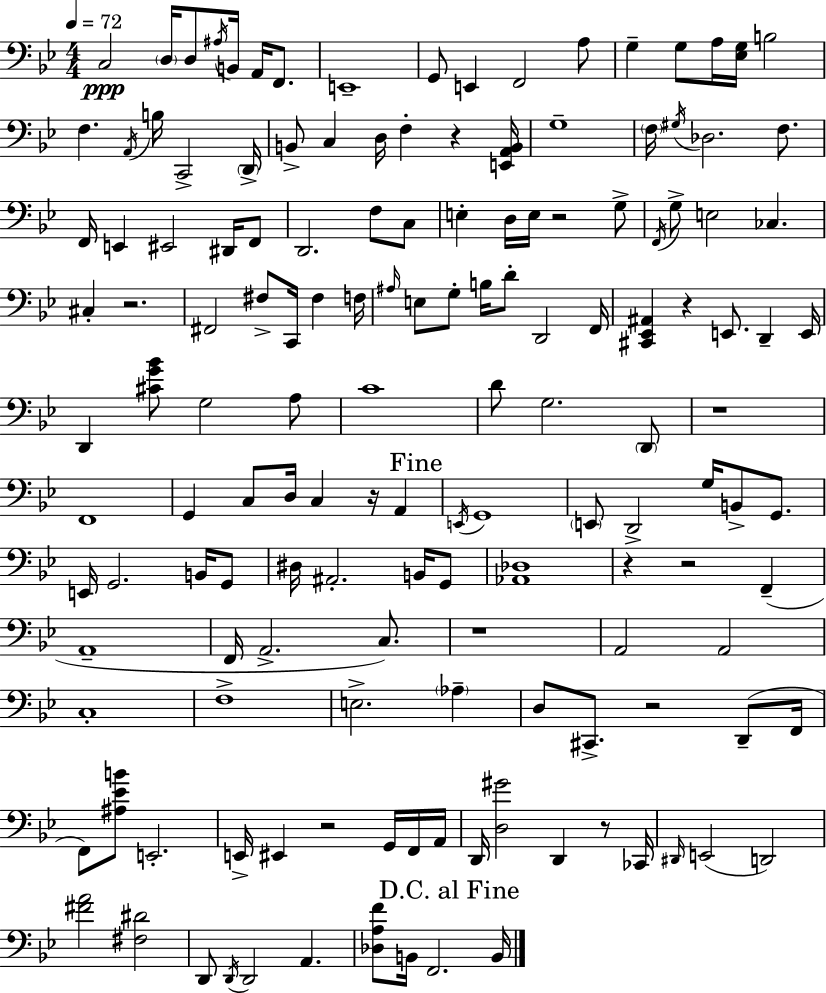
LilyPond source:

{
  \clef bass
  \numericTimeSignature
  \time 4/4
  \key g \minor
  \tempo 4 = 72
  c2\ppp \parenthesize d16 d8 \acciaccatura { ais16 } b,16 a,16 f,8. | e,1-- | g,8 e,4 f,2 a8 | g4-- g8 a16 <ees g>16 b2 | \break f4. \acciaccatura { a,16 } b16 c,2-> \parenthesize d,16-> | b,8-> c4 d16 f4-. r4 <e, a, b,>16 | g1-- | \parenthesize f16 \acciaccatura { gis16 } des2. f8. | \break f,16 e,4 eis,2 dis,16 f,8 | d,2. f8 c8 | e4-. d16 e16 r2 g8-> | \acciaccatura { f,16 } g8-> e2 ces4. | \break cis4-. r2. | fis,2 fis8-> c,16 fis4 f16 | \grace { ais16 } e8 g8-. b16 d'8-. d,2 f,16 | <cis, ees, ais,>4 r4 e,8. d,4-- e,16 | \break d,4 <cis' g' bes'>8 g2 a8 | c'1 | d'8 g2. \parenthesize d,8 | r1 | \break f,1 | g,4 c8 d16 c4 r16 a,4 | \once \override Score.RehearsalMark.break-visibility = #begin-of-line-invisible \once \override Score.RehearsalMark.self-alignment-X = #RIGHT \mark "Fine" \acciaccatura { e,16 } g,1 | \parenthesize e,8 d,2-> g16 b,8-> g,8. | \break e,16 g,2. b,16 g,8 | dis16 ais,2.-. b,16 g,8 | <aes, des>1 | r4 r2 f,4--( | \break a,1-- | f,16 a,2.-> c8.) | r1 | a,2 a,2 | \break c1-. | f1-> | e2.-> \parenthesize aes4-- | d8 cis,8.-> r2 d,8--( f,16 | \break f,8) <ais ees' b'>8 e,2.-. | e,16-> eis,4 r2 g,16 f,16 a,16 | d,16 <d gis'>2 d,4 r8 ces,16 | \grace { dis,16 }( e,2 d,2) | \break <fis' a'>2 <fis dis'>2 | d,8 \acciaccatura { d,16 } d,2 a,4. | <des a f'>8 b,16 f,2. b,16 | \once \override Score.RehearsalMark.break-visibility = #begin-of-line-invisible \once \override Score.RehearsalMark.self-alignment-X = #RIGHT \mark "D.C. al Fine" \bar "|."
}